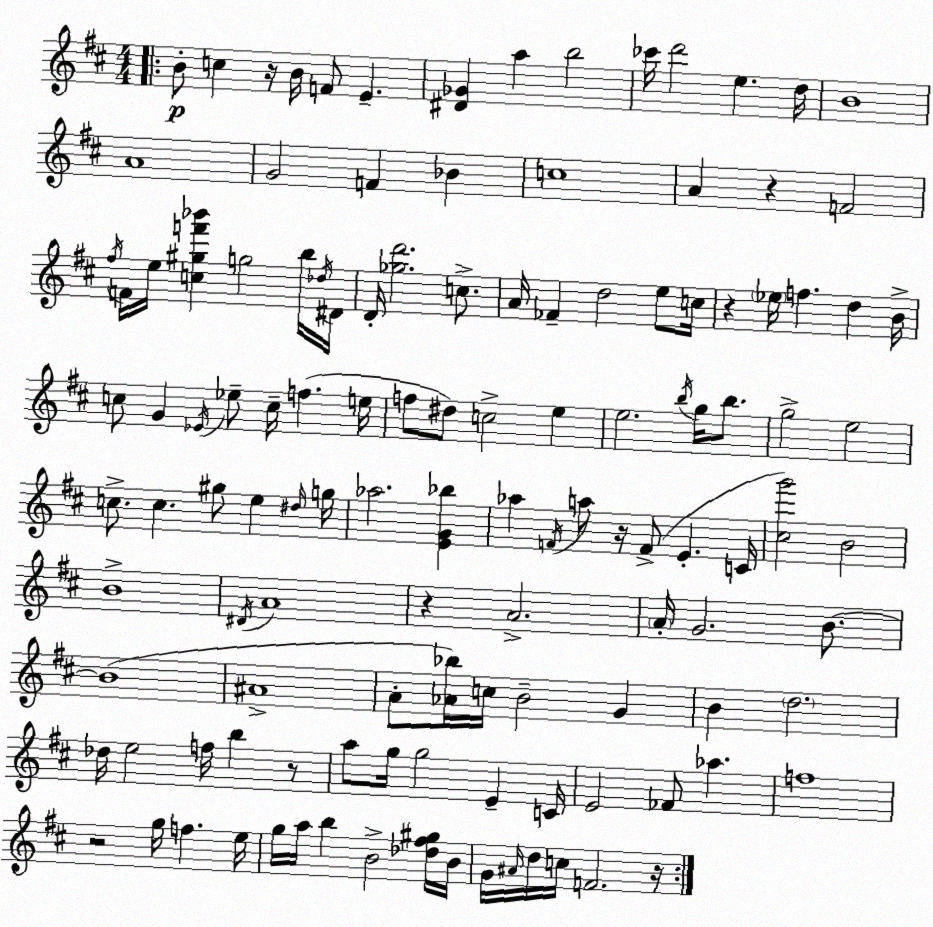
X:1
T:
M:4/4
L:1/8
K:D
|: !p!.B =c2 z/2 B/2 =F !tenuto!E3 | [^D_G]2 a2 b4 | _c'/2 d'4 e3 d/2 | B8 |
A8 | G4 =F2 _B2 | =c8 | A2 z2 =F4 |
{/f/2} =F/2 e/2 [=c^g=f'_b']2 =g4 =b/2 {/_d/2} ^D/2 | .D/2 [_gd']6 !accent!=c3/2 | A/2 !tenuto!_F2 d4 e =c/2 | z2 _e/2 =f3 d2 !accent!B/2 |
=c G2 {/_E/2} !tenuto!_e !tenuto!=c/2 (=f3 =e/2 | =f ^d) !accent!=c4 e2 | e6 {/b/2} g/2 b3/2 | !accent!g4 e4 |
!accent!=c3/2 =c3 ^g e2 {^d/2} =g/2 | _a6 [EG_b]2 | _a2 {/=F/2} =a z/2 (!accent!=F .E3 =C/2 | [cg']4) B4 |
!accent!B8 | {/^D/2} A8 | z2 !accent!A6 | .A/2 G6 B3/2- |
(B8 | !accent!^A8 | .A [_A_b]/2) =c/2 !tenuto!=B4 G2 | B2 d6 |
_d/2 e4 =f/2 b2 z | a g/2 g4 !tenuto!E2 =C/2 | E4 _F _a3 | =f8 |
z4 g/2 =f3 e/2 | g/2 a/2 b2 !accent!B4 [_df^g]/2 B/2 | G/2 {^A/2} d/2 =c/2 =F6 z/2 :|